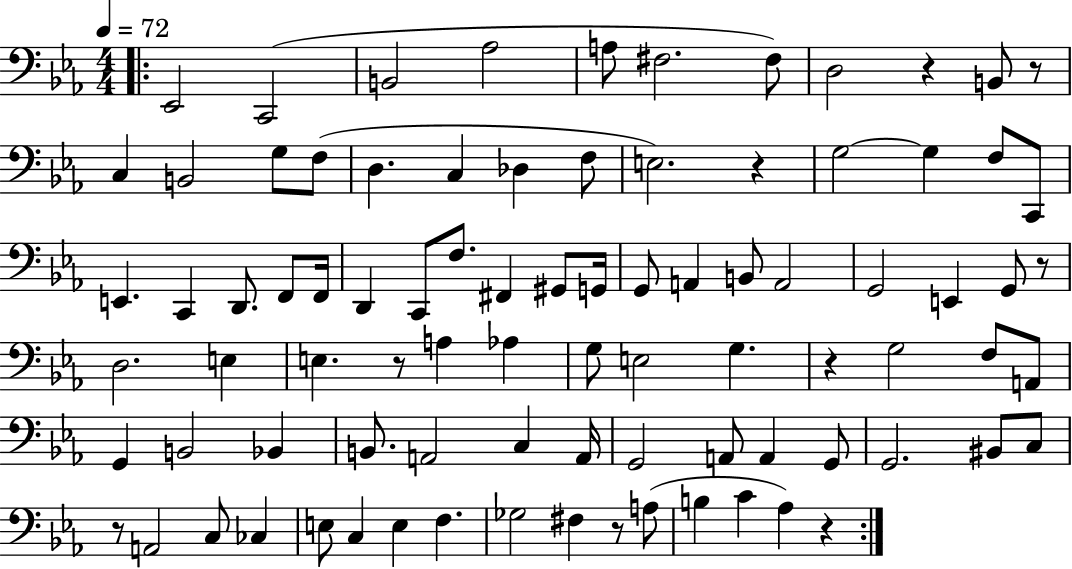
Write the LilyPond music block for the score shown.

{
  \clef bass
  \numericTimeSignature
  \time 4/4
  \key ees \major
  \tempo 4 = 72
  \repeat volta 2 { \bar ".|:" ees,2 c,2( | b,2 aes2 | a8 fis2. fis8) | d2 r4 b,8 r8 | \break c4 b,2 g8 f8( | d4. c4 des4 f8 | e2.) r4 | g2~ g4 f8 c,8 | \break e,4. c,4 d,8. f,8 f,16 | d,4 c,8 f8. fis,4 gis,8 g,16 | g,8 a,4 b,8 a,2 | g,2 e,4 g,8 r8 | \break d2. e4 | e4. r8 a4 aes4 | g8 e2 g4. | r4 g2 f8 a,8 | \break g,4 b,2 bes,4 | b,8. a,2 c4 a,16 | g,2 a,8 a,4 g,8 | g,2. bis,8 c8 | \break r8 a,2 c8 ces4 | e8 c4 e4 f4. | ges2 fis4 r8 a8( | b4 c'4 aes4) r4 | \break }
}